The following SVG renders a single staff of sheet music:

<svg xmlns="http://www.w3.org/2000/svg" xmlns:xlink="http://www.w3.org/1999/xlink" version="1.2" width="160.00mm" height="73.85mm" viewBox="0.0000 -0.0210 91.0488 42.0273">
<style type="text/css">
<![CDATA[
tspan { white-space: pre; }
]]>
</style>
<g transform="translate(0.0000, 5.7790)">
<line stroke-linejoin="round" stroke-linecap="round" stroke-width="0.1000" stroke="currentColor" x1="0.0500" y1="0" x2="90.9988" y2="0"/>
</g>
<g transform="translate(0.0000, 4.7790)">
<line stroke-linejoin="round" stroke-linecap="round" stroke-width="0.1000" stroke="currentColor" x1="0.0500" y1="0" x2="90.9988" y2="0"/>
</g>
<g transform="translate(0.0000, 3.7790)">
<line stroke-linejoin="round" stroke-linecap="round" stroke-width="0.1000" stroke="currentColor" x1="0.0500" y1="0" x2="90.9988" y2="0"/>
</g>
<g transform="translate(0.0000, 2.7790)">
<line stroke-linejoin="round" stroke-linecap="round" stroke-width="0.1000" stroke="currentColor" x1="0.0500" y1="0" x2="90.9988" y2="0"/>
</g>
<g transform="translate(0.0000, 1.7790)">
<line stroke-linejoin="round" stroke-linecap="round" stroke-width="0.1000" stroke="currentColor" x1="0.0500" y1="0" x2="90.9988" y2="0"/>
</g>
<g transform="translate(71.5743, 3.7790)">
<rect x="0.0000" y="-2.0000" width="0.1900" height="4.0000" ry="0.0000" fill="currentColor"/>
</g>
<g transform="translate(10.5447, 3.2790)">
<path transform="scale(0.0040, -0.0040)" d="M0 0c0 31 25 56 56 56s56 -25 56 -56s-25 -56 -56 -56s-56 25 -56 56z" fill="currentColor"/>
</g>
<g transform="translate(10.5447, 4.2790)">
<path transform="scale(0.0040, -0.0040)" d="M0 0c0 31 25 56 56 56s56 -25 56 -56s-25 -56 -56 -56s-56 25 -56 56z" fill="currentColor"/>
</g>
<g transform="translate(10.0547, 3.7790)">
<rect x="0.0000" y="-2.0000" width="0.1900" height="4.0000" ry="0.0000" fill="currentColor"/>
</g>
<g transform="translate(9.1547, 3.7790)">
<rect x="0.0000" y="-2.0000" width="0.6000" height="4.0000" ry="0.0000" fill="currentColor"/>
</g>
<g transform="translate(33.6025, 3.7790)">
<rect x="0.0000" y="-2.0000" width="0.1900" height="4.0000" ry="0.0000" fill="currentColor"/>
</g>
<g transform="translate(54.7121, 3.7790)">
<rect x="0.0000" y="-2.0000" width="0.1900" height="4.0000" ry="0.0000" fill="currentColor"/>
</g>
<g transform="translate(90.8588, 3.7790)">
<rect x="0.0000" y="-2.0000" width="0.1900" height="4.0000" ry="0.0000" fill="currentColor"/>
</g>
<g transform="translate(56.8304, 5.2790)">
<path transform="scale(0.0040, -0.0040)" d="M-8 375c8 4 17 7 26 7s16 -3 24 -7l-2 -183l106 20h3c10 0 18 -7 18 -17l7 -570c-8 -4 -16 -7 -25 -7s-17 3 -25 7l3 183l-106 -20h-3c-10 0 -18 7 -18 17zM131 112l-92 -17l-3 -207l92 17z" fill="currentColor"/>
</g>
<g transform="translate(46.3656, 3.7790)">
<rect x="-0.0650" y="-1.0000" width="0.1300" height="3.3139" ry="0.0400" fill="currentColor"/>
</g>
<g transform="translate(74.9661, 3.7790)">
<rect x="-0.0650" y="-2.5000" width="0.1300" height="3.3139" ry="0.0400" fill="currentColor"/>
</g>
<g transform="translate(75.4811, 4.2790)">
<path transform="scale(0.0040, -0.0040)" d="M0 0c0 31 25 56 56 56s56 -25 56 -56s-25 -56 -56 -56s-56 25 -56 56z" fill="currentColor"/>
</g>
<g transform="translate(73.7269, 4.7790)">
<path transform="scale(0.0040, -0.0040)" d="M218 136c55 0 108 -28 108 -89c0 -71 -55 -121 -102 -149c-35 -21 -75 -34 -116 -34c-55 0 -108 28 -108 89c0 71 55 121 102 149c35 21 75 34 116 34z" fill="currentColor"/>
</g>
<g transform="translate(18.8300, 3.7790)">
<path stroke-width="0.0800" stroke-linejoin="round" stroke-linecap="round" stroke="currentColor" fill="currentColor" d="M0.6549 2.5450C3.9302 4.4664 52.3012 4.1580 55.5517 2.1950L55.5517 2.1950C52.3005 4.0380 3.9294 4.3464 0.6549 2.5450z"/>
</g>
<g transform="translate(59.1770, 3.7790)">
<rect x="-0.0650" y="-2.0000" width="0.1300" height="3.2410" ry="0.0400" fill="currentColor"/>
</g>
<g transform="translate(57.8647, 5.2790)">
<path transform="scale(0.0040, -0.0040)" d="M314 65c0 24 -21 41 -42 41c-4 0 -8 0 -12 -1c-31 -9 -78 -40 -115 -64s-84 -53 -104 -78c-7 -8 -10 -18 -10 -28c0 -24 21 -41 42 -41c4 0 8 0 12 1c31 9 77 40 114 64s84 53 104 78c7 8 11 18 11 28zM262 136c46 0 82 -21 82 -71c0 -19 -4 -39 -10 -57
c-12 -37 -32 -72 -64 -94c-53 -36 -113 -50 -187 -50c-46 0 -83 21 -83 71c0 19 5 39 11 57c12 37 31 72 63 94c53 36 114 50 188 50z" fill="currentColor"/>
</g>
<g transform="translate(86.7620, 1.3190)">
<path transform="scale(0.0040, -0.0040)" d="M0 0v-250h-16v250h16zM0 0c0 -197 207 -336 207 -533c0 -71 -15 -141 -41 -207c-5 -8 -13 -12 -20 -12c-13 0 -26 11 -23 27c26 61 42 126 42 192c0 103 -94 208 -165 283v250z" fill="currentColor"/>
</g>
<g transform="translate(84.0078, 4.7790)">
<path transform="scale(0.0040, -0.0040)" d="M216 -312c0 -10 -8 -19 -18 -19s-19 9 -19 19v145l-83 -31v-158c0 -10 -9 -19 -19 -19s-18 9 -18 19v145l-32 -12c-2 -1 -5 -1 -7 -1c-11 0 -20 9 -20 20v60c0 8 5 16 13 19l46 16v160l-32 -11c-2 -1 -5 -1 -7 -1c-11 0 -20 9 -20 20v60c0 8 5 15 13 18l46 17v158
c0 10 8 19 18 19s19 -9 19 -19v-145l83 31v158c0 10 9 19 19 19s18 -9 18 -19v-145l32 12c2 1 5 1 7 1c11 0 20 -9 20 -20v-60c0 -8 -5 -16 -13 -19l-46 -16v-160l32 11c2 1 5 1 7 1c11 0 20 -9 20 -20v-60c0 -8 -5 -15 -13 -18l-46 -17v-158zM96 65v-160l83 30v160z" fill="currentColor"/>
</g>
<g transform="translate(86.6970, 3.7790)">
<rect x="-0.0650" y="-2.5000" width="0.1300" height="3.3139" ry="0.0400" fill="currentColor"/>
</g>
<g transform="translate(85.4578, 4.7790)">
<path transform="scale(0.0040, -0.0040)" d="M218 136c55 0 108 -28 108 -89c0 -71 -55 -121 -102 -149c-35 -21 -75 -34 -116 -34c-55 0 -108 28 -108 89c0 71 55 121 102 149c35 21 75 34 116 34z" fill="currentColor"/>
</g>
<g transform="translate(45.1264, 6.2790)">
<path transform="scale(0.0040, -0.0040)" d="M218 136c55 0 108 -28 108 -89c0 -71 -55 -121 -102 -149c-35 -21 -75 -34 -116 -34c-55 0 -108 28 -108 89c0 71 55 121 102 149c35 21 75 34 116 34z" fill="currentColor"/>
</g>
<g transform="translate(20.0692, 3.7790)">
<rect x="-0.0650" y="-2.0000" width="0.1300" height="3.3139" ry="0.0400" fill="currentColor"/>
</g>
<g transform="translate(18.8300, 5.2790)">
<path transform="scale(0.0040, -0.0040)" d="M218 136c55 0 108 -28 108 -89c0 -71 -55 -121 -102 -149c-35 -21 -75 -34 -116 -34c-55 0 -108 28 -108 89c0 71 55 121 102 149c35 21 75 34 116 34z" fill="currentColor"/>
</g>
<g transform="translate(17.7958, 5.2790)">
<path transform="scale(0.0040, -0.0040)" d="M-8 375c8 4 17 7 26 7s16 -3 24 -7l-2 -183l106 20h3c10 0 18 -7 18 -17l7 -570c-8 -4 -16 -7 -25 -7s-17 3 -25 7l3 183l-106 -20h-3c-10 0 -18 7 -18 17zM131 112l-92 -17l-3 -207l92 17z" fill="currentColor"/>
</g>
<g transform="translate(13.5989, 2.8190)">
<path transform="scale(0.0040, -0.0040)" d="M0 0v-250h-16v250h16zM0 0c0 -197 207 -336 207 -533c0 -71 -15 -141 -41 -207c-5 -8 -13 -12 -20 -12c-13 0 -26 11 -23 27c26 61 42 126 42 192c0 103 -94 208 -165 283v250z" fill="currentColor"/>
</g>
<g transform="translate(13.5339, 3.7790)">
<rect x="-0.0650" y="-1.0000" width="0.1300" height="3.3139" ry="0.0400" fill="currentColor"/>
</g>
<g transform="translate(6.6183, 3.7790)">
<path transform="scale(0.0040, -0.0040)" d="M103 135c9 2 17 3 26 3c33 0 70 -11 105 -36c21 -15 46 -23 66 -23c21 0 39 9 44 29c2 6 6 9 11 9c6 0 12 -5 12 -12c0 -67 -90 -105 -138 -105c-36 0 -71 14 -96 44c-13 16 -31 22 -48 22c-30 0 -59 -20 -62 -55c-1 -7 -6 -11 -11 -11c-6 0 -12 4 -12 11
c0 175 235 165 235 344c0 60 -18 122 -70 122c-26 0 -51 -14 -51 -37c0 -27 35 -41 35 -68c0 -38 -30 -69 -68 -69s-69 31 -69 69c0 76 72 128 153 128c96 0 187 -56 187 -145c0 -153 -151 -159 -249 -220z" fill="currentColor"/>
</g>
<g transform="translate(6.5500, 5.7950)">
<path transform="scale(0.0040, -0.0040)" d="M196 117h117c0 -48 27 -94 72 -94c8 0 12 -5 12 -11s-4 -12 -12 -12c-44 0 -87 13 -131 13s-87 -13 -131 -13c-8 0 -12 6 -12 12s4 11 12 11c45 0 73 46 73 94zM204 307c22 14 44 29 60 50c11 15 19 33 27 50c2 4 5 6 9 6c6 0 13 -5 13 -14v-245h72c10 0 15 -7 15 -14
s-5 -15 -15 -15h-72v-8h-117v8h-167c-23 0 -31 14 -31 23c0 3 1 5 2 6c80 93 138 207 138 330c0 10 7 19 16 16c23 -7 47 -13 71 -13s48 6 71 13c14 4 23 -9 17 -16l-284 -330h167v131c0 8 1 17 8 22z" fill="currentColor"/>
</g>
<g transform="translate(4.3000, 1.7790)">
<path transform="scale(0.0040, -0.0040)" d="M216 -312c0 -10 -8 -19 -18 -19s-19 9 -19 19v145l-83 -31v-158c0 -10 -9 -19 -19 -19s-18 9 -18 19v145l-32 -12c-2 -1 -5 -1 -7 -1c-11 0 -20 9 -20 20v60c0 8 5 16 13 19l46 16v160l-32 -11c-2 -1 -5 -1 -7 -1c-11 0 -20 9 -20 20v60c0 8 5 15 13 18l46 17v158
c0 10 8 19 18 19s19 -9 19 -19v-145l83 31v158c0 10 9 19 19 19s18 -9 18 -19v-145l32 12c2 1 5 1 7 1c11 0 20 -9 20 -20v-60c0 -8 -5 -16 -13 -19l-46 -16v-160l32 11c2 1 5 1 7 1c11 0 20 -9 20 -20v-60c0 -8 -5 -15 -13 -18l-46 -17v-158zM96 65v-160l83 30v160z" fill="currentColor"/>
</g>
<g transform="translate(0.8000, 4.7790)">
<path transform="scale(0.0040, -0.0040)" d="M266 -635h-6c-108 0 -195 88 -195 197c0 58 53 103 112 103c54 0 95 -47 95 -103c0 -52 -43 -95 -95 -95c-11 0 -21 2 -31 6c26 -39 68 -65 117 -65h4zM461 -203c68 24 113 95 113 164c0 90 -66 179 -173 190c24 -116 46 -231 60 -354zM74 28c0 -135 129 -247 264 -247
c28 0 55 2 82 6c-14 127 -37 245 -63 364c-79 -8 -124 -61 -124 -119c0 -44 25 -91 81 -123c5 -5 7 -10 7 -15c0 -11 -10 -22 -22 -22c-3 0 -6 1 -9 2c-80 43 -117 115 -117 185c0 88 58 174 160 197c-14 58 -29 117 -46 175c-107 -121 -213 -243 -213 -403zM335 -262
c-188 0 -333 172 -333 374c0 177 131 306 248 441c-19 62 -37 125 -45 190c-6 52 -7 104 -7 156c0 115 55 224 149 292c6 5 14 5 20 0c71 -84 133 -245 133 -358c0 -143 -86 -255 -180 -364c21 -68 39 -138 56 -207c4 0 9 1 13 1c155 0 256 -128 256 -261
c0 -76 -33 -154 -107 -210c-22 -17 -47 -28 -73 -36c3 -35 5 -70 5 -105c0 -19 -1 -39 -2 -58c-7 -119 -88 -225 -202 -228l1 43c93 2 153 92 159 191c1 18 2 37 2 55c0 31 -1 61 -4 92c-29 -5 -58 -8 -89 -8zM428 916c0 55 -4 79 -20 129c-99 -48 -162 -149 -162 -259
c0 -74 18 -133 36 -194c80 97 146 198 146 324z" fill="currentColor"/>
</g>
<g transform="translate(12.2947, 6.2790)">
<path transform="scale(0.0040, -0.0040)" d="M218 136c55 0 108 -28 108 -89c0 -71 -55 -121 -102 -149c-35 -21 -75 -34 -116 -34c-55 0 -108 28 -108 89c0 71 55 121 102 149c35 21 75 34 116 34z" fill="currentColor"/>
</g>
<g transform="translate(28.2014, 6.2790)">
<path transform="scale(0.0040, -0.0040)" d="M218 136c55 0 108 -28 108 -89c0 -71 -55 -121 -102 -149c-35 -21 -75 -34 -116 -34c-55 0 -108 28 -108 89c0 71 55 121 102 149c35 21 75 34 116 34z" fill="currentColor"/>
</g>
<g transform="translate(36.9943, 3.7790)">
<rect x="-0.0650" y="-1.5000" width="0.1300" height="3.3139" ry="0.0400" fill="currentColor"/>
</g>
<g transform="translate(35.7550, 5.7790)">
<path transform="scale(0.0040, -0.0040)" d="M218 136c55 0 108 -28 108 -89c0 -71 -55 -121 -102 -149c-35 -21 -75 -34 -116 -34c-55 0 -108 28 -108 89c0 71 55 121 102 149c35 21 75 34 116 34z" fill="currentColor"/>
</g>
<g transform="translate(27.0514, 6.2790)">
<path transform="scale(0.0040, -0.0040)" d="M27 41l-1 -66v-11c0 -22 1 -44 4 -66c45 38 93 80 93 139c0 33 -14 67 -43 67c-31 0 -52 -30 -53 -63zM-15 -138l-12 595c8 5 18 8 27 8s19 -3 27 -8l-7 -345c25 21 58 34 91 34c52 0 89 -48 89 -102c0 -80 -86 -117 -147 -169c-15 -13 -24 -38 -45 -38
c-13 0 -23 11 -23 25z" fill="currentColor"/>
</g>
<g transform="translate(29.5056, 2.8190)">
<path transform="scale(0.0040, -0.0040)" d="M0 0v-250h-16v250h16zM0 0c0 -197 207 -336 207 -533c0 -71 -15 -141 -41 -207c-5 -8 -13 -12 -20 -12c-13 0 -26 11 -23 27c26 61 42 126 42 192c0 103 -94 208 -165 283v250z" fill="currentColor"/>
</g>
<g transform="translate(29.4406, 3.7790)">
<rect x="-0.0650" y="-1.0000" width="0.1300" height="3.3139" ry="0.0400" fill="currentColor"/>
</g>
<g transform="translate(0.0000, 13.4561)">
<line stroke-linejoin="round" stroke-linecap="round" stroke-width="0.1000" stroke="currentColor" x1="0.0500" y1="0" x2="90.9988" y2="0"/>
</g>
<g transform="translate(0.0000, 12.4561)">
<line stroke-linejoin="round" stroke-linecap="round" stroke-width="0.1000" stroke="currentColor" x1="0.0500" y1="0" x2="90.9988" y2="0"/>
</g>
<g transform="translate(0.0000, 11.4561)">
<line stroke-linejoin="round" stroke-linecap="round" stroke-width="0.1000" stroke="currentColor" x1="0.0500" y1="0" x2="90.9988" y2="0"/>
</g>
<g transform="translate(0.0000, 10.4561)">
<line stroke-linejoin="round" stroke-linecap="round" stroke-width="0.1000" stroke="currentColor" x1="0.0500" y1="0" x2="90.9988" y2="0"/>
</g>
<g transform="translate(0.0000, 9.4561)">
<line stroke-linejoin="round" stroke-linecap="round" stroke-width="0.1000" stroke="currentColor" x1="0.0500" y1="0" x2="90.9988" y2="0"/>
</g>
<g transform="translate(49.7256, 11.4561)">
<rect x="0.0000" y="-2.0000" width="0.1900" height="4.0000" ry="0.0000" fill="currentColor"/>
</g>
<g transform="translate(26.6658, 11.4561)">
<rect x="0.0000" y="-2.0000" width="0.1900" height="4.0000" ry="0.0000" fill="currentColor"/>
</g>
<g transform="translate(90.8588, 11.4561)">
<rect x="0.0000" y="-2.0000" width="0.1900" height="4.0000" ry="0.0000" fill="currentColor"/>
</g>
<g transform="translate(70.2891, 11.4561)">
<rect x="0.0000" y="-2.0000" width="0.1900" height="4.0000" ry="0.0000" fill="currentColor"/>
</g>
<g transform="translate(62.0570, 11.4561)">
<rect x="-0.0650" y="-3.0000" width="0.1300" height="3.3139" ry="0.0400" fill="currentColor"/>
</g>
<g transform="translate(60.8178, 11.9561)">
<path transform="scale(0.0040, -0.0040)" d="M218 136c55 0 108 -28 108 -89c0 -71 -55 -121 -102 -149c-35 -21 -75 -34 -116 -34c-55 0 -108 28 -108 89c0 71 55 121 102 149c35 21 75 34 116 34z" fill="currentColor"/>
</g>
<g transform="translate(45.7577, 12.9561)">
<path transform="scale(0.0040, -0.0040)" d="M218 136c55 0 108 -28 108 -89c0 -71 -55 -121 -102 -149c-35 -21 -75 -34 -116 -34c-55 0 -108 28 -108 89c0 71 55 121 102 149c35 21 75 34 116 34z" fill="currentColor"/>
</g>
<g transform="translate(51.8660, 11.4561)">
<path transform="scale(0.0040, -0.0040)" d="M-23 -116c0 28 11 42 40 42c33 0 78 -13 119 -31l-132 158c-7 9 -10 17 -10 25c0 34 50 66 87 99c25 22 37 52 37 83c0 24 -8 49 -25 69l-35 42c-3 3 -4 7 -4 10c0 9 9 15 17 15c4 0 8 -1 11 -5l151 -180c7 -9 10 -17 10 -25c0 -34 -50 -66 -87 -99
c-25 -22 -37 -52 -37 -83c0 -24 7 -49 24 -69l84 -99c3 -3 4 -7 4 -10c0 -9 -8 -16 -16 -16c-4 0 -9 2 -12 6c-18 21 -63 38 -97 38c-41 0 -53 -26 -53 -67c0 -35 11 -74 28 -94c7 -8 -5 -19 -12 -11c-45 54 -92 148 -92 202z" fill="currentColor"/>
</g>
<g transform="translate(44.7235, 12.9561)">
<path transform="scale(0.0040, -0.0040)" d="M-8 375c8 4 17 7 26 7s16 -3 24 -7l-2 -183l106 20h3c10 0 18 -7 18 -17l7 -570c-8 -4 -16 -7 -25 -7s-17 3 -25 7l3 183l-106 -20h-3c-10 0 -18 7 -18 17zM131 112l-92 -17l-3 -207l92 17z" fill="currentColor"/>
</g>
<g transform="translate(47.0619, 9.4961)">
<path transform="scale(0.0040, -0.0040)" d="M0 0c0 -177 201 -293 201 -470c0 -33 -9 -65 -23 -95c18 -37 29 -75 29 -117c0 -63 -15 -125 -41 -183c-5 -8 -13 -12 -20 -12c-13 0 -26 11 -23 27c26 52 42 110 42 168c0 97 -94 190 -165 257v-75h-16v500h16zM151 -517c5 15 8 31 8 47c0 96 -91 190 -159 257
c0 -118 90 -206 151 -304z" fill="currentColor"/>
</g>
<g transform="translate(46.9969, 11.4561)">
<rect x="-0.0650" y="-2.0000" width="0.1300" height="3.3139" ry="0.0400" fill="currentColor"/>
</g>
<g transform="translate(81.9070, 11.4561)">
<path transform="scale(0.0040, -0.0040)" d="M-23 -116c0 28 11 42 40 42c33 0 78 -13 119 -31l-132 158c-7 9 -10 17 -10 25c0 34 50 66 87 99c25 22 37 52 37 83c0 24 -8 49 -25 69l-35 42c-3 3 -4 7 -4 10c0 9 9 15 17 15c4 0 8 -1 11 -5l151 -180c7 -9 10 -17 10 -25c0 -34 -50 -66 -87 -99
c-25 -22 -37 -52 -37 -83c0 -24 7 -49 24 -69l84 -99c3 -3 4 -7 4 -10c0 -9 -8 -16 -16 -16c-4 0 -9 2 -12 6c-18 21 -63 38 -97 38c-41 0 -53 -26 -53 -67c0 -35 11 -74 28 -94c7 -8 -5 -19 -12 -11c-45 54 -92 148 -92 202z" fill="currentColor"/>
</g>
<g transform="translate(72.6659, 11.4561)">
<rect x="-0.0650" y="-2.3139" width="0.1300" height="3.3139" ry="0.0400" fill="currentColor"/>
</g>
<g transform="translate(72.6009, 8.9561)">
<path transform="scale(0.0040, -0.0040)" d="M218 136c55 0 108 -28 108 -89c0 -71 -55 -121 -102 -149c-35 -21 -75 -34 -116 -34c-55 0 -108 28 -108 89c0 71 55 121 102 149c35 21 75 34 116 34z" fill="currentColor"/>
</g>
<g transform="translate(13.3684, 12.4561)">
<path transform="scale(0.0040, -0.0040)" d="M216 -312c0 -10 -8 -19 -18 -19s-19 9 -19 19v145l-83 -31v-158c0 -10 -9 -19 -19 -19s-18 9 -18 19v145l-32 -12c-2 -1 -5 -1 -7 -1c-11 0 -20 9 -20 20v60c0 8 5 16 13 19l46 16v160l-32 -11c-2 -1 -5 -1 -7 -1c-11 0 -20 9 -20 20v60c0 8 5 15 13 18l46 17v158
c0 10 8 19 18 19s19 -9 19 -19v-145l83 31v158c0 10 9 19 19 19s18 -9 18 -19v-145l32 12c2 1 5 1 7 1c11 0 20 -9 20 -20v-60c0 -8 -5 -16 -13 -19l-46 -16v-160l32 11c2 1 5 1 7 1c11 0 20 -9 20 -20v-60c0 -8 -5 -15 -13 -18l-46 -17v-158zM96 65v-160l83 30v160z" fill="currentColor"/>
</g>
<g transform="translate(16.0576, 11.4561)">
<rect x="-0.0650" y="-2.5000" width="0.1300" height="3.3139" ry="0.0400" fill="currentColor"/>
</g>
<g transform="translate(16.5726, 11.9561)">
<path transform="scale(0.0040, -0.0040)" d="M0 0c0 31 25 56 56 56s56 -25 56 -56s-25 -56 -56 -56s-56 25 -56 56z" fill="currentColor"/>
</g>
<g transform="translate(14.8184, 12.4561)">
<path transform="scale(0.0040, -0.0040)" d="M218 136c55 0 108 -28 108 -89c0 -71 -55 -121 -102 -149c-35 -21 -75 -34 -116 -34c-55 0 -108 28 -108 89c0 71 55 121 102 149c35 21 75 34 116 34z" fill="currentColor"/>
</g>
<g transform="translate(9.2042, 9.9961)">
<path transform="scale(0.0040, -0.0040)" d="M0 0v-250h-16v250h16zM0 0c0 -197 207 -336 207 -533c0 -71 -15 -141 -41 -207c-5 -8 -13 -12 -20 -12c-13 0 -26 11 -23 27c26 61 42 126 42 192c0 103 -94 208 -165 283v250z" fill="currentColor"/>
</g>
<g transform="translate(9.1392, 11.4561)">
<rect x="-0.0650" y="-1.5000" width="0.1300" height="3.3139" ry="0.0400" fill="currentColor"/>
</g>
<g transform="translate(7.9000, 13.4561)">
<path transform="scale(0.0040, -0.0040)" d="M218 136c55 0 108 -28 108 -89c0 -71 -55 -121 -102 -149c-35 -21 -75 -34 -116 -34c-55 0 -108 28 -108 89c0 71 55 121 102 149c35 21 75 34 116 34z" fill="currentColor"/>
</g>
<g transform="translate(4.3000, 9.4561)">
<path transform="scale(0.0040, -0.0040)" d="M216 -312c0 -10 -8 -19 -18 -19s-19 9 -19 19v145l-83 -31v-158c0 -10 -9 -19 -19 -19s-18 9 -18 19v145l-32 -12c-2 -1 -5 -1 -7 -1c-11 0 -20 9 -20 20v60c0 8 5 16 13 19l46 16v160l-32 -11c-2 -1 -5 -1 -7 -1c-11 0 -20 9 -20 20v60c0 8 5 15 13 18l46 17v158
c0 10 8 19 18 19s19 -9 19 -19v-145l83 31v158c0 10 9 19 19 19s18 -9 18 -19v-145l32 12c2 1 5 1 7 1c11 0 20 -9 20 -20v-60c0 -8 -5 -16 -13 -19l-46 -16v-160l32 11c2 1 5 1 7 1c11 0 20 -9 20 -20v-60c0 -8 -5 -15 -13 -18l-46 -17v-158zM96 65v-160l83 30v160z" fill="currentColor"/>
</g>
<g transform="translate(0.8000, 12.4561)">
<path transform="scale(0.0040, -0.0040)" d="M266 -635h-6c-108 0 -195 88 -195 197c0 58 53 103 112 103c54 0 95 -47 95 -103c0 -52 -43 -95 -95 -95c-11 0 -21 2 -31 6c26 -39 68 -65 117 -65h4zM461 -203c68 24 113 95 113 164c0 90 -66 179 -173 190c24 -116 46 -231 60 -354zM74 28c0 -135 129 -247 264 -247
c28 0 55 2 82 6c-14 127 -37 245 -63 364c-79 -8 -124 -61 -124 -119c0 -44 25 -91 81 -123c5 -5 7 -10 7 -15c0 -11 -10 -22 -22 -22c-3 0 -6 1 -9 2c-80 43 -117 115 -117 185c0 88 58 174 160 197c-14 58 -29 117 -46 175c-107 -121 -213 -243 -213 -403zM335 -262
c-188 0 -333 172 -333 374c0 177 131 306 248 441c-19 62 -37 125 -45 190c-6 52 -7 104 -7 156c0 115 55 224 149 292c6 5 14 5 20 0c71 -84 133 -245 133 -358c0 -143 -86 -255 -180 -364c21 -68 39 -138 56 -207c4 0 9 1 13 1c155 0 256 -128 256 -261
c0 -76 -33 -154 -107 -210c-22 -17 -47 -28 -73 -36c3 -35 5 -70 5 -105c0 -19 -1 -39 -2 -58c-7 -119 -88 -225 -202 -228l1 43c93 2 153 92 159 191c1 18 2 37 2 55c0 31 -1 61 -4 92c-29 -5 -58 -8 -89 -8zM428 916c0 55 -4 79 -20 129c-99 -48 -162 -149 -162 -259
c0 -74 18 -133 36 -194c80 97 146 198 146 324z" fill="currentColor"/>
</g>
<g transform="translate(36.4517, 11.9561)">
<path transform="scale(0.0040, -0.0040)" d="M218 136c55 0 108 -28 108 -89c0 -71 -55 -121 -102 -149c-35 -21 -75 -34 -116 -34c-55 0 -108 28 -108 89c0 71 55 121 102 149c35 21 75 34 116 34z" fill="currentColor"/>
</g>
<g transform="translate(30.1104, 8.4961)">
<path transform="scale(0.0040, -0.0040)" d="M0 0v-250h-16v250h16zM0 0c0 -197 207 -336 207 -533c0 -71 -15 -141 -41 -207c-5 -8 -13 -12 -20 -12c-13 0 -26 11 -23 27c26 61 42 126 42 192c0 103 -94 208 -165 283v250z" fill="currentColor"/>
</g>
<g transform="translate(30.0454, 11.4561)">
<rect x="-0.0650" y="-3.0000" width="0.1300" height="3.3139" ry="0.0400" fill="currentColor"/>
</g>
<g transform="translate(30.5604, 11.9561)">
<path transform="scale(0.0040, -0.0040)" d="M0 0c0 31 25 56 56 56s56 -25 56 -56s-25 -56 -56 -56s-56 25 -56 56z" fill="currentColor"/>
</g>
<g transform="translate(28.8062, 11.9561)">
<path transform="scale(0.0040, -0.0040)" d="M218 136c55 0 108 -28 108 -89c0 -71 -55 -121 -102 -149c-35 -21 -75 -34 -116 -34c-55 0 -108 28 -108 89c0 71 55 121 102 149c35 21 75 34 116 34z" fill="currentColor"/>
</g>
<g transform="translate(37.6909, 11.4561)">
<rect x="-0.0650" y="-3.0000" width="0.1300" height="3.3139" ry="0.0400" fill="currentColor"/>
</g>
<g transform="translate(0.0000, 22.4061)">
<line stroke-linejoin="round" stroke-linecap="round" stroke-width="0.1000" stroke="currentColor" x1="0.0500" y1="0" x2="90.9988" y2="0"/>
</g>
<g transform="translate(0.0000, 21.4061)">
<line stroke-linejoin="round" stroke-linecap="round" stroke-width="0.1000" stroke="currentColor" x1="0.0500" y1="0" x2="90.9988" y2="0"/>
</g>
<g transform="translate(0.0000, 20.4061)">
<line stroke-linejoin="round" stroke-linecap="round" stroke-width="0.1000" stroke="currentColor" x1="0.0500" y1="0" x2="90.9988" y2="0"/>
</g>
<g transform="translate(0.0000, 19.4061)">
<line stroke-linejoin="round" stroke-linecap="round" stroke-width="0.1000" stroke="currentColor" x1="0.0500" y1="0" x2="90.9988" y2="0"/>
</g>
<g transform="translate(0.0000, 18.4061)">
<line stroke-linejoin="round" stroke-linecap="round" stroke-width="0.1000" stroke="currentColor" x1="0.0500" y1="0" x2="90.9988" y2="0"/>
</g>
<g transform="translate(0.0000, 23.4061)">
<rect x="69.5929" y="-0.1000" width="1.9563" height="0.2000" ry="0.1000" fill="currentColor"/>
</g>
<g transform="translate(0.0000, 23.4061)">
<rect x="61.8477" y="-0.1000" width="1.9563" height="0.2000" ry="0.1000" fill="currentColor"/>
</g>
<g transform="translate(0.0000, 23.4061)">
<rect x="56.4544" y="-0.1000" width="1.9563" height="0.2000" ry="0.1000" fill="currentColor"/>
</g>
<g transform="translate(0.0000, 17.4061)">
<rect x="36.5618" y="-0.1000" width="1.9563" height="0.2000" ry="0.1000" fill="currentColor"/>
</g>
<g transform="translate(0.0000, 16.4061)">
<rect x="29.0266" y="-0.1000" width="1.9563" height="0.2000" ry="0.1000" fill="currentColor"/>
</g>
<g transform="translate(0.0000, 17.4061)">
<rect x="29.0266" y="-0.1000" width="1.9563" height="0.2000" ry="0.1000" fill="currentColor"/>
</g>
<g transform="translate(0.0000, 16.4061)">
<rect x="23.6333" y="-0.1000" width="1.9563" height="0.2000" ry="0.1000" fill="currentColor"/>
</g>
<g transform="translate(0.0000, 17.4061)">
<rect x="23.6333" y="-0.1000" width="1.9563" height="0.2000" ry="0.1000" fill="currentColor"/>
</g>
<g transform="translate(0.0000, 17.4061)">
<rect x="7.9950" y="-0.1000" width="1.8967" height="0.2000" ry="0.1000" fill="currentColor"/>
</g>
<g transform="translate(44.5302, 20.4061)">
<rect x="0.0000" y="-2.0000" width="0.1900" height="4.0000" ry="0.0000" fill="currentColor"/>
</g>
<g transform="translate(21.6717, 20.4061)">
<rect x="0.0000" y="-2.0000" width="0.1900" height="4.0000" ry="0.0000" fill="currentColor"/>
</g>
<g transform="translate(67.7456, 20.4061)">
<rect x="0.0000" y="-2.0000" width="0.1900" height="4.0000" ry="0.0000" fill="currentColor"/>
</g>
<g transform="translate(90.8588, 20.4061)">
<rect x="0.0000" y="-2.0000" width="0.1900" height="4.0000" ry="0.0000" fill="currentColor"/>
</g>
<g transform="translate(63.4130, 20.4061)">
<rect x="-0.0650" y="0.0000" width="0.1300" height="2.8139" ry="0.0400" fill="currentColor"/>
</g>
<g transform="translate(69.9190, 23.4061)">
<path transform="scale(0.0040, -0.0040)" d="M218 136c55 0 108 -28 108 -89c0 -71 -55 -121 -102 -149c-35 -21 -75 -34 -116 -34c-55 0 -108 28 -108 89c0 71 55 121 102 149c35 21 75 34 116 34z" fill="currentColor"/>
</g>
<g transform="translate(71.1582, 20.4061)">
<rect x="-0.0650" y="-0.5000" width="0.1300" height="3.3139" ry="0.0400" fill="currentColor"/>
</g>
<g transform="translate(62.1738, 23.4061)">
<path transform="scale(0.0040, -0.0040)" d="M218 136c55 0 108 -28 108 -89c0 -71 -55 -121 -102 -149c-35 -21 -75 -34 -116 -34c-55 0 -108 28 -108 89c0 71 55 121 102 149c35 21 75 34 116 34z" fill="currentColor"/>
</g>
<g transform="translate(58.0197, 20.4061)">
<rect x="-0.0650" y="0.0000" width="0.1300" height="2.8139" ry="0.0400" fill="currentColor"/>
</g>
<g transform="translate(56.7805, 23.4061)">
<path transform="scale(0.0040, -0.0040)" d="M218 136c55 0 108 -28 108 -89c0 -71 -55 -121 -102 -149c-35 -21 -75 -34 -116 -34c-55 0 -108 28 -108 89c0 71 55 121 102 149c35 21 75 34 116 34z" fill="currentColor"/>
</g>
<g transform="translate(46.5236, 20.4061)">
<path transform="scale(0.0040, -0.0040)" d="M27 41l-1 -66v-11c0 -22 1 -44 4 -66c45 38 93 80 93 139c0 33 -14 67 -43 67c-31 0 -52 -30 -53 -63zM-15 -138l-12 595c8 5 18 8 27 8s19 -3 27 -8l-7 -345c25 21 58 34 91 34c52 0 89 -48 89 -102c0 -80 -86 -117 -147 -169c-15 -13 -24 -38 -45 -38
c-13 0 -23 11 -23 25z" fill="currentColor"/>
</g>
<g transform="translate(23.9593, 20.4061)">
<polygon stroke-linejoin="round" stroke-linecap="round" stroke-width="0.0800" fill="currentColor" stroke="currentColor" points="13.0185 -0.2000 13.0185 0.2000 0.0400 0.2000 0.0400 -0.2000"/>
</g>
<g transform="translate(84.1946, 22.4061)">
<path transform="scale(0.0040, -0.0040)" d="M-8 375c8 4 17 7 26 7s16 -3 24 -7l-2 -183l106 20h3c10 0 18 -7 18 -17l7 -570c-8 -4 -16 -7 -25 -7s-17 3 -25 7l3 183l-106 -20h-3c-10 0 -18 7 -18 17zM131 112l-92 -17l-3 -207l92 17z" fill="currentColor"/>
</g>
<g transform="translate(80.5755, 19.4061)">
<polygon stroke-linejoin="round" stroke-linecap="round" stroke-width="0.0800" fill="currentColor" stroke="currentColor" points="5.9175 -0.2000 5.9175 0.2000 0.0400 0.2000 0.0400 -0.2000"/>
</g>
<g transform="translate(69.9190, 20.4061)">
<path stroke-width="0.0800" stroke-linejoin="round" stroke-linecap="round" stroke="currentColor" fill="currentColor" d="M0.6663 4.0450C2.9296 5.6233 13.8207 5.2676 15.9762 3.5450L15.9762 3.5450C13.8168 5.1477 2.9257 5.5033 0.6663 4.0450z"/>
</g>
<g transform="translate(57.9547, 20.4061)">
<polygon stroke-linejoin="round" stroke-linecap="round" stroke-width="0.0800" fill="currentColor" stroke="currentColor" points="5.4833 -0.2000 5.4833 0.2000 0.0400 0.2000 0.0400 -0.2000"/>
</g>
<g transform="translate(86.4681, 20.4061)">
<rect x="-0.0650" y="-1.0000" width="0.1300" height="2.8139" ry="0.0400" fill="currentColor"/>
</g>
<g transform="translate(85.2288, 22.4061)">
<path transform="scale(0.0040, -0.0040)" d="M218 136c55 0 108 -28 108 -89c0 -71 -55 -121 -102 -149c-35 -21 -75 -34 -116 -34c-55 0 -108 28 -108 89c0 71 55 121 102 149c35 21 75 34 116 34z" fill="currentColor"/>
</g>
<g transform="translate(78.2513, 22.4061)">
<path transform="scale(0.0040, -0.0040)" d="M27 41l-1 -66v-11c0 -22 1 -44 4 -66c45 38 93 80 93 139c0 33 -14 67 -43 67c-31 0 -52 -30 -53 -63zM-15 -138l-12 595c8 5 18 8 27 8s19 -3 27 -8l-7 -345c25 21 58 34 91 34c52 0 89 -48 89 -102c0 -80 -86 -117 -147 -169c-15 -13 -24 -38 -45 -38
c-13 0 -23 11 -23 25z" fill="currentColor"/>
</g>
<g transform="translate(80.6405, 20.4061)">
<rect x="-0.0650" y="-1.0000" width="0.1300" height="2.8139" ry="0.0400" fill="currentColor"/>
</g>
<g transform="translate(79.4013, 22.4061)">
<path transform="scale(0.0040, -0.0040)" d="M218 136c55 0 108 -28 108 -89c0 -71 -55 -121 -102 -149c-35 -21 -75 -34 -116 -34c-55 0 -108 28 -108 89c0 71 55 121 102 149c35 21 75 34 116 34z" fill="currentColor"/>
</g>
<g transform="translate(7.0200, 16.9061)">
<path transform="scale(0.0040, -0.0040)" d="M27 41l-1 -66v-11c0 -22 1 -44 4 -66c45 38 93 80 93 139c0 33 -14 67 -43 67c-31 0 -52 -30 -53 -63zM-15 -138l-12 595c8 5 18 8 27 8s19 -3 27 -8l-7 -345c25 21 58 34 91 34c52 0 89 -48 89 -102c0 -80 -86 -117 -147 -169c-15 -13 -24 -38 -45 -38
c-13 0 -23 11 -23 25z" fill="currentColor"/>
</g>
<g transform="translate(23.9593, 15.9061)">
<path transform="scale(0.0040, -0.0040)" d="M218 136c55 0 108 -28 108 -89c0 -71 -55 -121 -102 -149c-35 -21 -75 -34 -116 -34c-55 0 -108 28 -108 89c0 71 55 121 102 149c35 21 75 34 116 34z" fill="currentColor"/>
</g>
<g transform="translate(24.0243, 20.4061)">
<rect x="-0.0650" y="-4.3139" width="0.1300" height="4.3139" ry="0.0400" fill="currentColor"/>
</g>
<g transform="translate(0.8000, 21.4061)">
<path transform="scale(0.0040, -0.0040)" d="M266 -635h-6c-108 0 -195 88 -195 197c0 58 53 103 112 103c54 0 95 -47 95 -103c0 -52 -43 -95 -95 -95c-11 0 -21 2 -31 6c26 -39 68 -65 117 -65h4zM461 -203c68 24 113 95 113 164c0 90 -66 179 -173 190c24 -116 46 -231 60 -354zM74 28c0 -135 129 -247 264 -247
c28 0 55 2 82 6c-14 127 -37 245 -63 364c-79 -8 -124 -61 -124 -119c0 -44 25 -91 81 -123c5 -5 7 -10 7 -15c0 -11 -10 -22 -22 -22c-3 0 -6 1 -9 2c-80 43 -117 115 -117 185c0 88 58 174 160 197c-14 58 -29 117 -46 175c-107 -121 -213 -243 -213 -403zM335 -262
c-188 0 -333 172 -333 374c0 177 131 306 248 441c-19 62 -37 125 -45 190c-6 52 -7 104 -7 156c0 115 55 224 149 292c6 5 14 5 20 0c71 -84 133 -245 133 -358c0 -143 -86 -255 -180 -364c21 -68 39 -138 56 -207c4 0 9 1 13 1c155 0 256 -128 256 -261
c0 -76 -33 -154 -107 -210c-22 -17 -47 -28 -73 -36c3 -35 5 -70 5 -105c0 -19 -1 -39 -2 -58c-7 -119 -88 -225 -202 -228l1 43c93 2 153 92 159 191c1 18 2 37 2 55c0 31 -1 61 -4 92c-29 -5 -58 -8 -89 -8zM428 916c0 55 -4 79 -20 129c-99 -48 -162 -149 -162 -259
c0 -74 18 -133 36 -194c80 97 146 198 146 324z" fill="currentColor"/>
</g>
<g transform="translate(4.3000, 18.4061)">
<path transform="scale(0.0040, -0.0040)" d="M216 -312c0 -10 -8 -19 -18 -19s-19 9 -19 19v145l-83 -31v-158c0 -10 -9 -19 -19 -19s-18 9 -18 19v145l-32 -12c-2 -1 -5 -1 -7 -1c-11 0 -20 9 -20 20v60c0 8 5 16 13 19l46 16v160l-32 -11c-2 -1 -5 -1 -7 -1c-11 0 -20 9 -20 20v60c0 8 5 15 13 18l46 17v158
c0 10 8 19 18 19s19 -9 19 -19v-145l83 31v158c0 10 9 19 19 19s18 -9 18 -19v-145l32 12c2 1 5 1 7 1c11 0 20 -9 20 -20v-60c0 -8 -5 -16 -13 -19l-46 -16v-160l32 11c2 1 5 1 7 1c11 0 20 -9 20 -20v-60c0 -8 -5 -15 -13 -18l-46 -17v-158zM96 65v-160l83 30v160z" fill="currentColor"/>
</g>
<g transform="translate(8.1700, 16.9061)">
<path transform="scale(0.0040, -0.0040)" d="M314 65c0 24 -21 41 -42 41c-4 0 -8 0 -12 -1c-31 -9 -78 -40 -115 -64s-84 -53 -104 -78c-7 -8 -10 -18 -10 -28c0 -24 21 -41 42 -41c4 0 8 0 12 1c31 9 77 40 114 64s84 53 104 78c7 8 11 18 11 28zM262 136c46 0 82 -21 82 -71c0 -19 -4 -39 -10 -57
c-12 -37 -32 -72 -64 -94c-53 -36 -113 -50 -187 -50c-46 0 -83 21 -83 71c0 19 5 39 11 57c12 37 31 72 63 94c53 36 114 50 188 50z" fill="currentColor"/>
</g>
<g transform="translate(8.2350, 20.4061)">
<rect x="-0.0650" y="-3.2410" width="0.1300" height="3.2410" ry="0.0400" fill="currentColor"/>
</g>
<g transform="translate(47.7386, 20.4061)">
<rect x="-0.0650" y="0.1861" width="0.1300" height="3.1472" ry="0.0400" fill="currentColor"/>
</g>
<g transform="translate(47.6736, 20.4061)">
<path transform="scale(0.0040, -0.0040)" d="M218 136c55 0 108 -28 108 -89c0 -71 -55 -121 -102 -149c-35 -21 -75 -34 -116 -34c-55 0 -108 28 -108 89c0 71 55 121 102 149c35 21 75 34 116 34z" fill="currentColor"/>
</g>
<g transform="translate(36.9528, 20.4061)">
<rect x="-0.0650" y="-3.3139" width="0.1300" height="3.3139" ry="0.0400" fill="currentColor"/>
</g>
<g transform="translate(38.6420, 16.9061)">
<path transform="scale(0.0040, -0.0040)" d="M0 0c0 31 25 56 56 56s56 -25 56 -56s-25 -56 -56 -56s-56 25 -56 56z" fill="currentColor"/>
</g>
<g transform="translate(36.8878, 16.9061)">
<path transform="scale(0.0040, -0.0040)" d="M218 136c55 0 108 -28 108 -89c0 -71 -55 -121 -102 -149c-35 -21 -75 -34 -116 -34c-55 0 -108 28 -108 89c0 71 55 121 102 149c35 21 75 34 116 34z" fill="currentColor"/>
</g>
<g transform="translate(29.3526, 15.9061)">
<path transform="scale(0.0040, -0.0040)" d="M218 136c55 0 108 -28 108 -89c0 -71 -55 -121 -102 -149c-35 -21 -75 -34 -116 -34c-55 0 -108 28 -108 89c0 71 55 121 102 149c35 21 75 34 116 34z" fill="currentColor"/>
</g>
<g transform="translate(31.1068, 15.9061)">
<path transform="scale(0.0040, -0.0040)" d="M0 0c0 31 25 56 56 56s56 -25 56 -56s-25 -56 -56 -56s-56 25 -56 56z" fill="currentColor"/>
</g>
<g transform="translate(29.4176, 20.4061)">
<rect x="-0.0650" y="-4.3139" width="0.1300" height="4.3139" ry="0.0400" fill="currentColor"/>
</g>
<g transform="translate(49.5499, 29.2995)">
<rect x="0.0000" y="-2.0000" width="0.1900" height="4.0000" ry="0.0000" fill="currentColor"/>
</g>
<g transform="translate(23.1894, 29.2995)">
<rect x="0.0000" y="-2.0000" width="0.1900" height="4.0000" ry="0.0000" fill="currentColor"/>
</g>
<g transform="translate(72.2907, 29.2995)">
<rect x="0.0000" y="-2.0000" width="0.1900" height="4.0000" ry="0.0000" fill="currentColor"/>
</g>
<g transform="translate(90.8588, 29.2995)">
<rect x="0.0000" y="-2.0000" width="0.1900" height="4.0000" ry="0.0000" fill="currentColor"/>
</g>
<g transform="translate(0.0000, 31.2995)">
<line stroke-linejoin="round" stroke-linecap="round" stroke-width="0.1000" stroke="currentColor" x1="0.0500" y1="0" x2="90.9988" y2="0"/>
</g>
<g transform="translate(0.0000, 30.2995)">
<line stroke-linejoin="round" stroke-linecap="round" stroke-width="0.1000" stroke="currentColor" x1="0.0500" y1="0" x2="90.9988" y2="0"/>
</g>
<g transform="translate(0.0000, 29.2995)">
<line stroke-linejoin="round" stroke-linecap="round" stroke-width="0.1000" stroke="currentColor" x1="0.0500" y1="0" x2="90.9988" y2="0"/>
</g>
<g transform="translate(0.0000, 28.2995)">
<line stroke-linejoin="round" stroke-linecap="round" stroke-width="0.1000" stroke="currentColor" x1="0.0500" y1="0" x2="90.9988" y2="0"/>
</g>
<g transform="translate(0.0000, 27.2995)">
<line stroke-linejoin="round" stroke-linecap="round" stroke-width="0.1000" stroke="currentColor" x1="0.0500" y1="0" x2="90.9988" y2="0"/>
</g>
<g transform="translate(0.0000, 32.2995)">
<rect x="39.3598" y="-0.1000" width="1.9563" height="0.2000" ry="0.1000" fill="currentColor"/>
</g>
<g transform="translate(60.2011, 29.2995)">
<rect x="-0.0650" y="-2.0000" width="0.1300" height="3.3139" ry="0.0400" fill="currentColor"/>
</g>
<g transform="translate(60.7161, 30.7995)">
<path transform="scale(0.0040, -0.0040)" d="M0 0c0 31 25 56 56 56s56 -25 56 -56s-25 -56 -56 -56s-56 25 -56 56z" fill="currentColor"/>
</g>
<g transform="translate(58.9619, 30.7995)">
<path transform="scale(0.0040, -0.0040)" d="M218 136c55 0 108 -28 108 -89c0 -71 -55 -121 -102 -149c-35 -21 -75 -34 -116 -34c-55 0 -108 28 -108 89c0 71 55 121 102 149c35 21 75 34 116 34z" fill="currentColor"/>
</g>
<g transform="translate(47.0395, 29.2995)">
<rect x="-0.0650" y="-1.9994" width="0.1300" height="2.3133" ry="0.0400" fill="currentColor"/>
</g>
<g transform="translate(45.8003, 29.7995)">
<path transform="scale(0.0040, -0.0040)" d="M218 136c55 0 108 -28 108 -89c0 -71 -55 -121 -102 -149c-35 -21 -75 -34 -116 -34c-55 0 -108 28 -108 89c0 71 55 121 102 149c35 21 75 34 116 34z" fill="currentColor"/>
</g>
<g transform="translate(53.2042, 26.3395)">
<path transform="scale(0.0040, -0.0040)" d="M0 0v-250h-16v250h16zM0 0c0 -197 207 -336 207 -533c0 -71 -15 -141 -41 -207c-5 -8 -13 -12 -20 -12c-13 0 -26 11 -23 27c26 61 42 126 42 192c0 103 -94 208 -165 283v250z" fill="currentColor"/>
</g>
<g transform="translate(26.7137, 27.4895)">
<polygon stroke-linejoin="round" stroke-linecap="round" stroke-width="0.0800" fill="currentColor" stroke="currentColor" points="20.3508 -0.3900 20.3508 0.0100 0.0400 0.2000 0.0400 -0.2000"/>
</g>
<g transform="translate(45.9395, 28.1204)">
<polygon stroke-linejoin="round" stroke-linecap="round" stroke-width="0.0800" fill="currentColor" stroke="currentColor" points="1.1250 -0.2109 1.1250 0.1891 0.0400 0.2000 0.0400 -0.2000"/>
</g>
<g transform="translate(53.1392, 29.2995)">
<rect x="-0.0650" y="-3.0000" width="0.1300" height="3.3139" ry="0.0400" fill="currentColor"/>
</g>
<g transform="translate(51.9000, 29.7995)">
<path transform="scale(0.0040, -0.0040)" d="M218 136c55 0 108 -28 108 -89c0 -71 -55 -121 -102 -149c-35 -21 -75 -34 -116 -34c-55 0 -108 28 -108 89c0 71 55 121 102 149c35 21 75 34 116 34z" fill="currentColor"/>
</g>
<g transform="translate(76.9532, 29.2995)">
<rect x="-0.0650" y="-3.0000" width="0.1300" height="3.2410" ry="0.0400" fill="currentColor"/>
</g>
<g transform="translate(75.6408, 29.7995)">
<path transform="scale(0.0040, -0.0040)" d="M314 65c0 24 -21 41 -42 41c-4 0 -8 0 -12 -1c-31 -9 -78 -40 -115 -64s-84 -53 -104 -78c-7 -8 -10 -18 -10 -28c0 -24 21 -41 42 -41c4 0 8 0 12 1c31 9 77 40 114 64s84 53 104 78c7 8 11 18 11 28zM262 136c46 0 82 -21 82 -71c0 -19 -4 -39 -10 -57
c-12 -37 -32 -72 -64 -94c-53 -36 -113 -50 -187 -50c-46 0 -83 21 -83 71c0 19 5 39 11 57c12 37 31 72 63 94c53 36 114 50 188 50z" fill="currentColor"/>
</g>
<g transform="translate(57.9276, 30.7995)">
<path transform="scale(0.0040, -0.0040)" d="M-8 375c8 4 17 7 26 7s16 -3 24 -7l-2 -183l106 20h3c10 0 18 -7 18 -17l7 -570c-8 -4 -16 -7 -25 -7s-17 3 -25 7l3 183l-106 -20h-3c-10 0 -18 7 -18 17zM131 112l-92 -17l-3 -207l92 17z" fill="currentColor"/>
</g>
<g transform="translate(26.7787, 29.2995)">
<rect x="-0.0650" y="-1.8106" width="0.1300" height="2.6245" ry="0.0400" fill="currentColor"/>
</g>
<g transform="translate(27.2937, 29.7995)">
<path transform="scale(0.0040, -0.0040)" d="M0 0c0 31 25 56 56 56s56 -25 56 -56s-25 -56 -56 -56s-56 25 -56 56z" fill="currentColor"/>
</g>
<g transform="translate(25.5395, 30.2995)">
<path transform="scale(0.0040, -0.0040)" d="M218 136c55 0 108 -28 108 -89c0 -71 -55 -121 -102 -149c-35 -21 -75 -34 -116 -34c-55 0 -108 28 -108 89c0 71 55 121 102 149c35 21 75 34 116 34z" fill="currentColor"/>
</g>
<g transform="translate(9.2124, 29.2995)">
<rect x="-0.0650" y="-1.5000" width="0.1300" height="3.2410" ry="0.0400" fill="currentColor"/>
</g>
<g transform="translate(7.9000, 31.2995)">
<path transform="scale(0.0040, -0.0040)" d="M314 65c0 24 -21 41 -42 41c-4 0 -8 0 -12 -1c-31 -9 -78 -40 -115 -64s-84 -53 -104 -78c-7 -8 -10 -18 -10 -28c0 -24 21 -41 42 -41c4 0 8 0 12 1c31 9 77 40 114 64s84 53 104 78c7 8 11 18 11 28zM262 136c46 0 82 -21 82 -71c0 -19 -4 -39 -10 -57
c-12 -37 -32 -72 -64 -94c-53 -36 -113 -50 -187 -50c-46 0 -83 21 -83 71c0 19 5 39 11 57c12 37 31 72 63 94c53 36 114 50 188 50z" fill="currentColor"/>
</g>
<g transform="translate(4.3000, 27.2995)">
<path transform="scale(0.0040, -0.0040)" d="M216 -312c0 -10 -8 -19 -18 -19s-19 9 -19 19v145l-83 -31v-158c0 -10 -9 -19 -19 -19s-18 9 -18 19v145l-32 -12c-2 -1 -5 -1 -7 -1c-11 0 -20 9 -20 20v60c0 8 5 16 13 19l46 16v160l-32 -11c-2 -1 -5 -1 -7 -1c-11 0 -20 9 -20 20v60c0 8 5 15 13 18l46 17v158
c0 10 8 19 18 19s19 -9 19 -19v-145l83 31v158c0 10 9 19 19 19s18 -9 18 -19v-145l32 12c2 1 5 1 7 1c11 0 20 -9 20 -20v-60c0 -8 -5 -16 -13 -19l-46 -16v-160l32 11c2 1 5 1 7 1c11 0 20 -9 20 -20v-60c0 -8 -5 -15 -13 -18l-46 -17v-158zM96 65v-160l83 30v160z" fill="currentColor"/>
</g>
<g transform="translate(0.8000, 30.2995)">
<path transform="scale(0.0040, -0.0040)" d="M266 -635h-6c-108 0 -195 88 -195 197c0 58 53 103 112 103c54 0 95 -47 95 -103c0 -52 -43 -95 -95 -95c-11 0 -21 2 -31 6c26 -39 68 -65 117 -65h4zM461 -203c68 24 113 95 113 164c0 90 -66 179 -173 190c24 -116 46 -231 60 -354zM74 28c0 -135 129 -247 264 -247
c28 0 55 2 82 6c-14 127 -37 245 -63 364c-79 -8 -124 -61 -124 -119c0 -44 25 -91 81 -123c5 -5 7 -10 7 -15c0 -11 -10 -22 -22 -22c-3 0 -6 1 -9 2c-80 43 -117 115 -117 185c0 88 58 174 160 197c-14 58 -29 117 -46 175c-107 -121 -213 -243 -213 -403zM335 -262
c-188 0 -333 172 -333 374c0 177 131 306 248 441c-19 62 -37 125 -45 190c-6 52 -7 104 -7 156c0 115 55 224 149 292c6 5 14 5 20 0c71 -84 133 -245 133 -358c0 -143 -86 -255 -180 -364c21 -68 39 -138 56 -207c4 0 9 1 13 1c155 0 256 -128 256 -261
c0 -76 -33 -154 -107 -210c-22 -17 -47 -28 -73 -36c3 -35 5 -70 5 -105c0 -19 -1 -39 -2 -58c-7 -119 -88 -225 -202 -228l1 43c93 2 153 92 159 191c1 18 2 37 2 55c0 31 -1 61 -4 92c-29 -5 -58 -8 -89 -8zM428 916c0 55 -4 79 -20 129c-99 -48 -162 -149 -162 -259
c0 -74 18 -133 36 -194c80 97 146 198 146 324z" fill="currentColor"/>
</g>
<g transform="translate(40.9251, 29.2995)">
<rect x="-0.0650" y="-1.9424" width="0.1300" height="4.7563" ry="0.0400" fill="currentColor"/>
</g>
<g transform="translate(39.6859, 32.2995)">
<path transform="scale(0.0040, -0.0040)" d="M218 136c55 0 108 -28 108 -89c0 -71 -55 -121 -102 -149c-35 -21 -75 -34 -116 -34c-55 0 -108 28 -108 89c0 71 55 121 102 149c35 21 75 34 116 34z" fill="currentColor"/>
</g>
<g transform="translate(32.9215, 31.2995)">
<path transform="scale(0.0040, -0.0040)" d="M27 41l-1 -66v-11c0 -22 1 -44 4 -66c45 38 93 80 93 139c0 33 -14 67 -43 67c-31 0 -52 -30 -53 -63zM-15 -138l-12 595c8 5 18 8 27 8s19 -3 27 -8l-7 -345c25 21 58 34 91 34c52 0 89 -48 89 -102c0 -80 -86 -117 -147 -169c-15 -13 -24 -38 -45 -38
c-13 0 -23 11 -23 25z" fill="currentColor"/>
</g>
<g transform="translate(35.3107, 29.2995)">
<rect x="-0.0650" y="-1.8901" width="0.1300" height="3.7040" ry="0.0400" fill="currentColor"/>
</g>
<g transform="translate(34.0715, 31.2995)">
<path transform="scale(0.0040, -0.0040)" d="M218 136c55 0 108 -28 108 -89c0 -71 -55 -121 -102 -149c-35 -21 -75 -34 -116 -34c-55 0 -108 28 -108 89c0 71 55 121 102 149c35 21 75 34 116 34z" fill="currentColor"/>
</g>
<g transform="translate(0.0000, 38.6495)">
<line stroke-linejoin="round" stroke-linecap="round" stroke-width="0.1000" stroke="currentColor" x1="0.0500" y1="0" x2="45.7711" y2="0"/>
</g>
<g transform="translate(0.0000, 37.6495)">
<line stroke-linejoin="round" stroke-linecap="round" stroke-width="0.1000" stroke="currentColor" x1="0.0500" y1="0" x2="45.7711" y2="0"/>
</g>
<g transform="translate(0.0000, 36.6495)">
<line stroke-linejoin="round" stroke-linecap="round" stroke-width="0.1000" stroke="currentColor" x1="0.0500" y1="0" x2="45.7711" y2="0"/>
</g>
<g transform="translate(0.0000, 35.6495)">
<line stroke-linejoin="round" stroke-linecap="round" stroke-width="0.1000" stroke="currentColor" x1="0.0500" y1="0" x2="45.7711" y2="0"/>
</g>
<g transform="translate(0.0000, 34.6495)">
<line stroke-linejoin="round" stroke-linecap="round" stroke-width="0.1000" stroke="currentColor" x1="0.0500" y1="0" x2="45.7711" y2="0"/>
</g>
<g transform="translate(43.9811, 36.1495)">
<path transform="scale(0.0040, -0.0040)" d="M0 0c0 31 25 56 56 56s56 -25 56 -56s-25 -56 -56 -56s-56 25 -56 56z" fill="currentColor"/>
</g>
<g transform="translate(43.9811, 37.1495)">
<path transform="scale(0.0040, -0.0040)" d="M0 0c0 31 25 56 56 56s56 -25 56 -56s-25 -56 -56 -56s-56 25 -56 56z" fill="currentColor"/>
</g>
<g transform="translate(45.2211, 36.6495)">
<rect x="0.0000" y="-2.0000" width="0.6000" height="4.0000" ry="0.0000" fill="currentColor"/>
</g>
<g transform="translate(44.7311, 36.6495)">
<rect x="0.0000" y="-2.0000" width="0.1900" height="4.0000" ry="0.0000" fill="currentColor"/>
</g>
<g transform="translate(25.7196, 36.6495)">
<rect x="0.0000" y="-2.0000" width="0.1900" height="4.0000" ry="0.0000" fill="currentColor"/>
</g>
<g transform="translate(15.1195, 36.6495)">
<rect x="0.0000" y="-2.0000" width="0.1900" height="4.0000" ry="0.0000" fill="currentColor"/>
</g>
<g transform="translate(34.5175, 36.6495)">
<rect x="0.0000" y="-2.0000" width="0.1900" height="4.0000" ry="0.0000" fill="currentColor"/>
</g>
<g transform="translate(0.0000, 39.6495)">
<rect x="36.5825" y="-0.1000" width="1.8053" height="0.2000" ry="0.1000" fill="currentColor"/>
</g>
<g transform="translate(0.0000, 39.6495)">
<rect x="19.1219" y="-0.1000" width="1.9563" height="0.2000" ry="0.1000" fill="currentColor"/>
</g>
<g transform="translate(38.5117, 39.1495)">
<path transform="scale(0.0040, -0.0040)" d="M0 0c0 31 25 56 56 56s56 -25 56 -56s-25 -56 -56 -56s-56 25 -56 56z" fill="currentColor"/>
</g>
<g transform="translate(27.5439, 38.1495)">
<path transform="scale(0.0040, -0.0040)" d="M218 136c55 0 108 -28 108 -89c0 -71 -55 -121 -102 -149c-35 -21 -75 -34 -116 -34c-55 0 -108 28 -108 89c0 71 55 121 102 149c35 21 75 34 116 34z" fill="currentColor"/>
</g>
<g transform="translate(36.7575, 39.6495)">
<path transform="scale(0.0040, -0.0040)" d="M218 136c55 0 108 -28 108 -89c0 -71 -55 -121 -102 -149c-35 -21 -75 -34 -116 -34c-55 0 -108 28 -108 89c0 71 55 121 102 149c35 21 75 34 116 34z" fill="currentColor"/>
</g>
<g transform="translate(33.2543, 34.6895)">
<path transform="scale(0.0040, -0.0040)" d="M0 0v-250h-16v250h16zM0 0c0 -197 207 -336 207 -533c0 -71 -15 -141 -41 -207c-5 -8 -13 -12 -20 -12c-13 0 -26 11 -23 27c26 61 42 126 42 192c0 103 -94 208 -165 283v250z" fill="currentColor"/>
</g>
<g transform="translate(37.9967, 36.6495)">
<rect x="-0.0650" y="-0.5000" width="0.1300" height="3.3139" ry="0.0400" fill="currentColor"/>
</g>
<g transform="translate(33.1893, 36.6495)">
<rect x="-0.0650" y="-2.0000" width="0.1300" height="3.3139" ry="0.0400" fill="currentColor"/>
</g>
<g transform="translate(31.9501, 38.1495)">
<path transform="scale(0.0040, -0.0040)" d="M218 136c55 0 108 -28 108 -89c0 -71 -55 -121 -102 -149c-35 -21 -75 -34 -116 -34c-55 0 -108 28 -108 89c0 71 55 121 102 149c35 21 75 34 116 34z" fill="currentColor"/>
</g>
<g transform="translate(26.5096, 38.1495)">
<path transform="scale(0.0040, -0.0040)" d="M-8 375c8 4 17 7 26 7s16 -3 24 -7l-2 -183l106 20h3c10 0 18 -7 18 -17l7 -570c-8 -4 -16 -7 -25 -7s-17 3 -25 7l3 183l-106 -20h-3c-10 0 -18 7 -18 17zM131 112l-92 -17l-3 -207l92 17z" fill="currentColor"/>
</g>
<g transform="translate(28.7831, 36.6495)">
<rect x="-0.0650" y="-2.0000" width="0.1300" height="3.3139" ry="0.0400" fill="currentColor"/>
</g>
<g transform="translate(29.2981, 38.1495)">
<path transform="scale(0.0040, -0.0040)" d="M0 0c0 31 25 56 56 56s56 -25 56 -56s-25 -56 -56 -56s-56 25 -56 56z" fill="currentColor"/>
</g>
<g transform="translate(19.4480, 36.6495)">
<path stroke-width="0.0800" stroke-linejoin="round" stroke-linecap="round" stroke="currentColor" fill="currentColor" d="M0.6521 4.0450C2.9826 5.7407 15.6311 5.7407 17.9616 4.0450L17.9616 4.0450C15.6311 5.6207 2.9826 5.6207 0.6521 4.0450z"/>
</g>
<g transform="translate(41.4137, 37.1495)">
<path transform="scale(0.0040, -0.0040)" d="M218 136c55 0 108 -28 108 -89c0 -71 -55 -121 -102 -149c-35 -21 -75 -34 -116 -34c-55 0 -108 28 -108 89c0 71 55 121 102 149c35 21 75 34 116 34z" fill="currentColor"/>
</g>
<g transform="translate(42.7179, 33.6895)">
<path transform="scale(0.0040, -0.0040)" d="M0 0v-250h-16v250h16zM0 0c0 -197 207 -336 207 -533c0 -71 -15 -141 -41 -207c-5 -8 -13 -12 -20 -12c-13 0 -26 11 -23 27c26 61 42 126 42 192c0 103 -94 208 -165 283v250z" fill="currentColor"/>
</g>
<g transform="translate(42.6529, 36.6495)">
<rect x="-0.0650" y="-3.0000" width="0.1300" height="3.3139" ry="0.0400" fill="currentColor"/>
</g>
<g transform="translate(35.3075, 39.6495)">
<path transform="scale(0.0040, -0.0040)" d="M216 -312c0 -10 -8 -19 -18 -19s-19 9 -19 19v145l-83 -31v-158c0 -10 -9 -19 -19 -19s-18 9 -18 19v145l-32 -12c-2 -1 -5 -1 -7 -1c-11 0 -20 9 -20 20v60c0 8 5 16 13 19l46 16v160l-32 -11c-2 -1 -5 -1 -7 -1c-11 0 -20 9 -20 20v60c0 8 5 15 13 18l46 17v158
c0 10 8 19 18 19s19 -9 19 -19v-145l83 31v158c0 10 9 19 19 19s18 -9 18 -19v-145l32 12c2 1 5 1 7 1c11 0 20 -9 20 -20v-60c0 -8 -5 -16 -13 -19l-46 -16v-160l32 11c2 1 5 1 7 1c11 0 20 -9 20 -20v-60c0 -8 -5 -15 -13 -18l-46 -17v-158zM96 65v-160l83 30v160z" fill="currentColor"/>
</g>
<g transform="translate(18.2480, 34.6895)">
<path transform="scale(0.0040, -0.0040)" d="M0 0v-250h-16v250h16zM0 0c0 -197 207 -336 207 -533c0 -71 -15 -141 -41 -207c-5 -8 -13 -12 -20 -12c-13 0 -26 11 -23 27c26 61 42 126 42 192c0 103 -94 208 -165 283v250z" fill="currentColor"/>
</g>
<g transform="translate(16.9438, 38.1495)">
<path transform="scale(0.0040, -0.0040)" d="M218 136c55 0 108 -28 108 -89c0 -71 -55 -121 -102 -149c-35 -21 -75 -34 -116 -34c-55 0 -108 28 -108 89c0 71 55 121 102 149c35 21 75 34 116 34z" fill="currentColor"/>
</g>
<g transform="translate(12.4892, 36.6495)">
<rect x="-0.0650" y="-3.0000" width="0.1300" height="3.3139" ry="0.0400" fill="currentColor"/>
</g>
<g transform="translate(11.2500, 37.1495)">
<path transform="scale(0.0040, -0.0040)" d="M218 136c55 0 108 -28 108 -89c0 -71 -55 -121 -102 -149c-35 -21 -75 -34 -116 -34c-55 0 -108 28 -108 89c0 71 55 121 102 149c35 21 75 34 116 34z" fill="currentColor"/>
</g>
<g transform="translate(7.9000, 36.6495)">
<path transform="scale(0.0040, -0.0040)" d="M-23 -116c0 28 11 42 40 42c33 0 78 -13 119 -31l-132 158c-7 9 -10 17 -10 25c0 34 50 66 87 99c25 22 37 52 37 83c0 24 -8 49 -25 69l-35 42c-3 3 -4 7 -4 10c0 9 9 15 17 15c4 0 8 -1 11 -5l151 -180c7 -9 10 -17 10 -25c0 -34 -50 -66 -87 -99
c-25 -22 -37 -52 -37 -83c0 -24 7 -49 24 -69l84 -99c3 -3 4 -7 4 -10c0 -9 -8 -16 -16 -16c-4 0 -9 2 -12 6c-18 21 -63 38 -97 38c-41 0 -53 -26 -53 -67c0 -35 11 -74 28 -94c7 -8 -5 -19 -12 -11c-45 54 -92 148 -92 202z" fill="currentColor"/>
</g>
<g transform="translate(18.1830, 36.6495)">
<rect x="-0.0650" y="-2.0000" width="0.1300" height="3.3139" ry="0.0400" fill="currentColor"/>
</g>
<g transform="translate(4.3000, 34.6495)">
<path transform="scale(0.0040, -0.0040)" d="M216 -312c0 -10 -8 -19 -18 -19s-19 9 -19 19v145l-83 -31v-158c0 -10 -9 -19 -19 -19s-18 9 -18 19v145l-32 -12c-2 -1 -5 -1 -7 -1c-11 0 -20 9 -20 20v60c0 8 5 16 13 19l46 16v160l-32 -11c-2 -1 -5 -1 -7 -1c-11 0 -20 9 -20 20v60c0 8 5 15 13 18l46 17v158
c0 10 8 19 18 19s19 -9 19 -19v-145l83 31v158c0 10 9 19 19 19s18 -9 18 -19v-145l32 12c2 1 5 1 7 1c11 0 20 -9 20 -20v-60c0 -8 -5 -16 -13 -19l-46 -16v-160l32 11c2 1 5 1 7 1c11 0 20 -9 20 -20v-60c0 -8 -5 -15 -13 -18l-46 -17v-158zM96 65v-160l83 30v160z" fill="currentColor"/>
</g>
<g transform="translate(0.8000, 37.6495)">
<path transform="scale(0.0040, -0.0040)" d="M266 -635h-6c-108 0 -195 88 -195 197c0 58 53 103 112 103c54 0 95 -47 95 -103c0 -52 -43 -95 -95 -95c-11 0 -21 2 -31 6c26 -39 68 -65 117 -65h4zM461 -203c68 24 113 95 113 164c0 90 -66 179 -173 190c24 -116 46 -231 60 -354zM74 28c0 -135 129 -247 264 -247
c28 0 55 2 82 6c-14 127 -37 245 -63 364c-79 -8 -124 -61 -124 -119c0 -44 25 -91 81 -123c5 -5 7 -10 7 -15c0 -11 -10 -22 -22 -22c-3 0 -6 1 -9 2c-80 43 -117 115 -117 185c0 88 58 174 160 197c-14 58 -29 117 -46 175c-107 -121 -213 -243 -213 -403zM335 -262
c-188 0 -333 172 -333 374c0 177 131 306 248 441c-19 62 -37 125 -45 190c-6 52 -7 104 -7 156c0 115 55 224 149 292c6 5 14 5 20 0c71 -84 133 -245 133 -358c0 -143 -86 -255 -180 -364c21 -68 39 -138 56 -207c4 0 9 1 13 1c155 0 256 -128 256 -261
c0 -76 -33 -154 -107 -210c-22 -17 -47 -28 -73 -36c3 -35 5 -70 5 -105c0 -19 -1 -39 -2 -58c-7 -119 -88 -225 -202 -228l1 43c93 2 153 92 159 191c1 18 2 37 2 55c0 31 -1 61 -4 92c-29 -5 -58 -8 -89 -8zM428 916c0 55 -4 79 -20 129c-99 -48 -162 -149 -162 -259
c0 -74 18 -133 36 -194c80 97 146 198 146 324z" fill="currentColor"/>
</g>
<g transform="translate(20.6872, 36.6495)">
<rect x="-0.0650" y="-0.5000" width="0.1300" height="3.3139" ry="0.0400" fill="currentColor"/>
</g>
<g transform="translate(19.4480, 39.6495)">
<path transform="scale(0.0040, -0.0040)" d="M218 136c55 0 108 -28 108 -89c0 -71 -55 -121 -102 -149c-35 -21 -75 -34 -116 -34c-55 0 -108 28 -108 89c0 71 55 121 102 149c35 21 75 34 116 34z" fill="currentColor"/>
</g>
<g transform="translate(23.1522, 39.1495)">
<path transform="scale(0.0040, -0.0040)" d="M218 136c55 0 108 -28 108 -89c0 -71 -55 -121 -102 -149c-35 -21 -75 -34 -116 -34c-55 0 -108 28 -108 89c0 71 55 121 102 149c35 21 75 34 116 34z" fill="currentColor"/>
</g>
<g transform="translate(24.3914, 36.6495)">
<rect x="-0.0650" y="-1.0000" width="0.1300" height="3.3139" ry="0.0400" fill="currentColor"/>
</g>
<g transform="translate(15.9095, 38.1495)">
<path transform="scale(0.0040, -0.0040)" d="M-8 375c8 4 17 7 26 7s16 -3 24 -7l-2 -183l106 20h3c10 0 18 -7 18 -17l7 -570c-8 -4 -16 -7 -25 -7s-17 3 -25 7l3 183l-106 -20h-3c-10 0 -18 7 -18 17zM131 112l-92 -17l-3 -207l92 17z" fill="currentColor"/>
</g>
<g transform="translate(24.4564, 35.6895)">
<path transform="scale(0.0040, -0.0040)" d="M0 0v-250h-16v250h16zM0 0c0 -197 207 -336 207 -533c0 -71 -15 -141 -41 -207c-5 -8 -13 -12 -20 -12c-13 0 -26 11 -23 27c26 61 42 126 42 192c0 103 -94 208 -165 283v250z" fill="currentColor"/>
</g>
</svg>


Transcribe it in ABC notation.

X:1
T:
M:2/4
L:1/8
K:G
|: D (=F2 _D | E2 D2 | =F4 | G3) ^G |
E ^G3 | A3/2 A2 =F/2 | z2 A2 | g2 z2 |
_b4 | d' d'3/2 b3/2 | _B2 C C | (C2 _E =E) |
E4 | G3/2 _E C A/2 | A =F3 | A4 |
z2 A2 | =F (C2 D | =F3 =F | ^C3) A :|